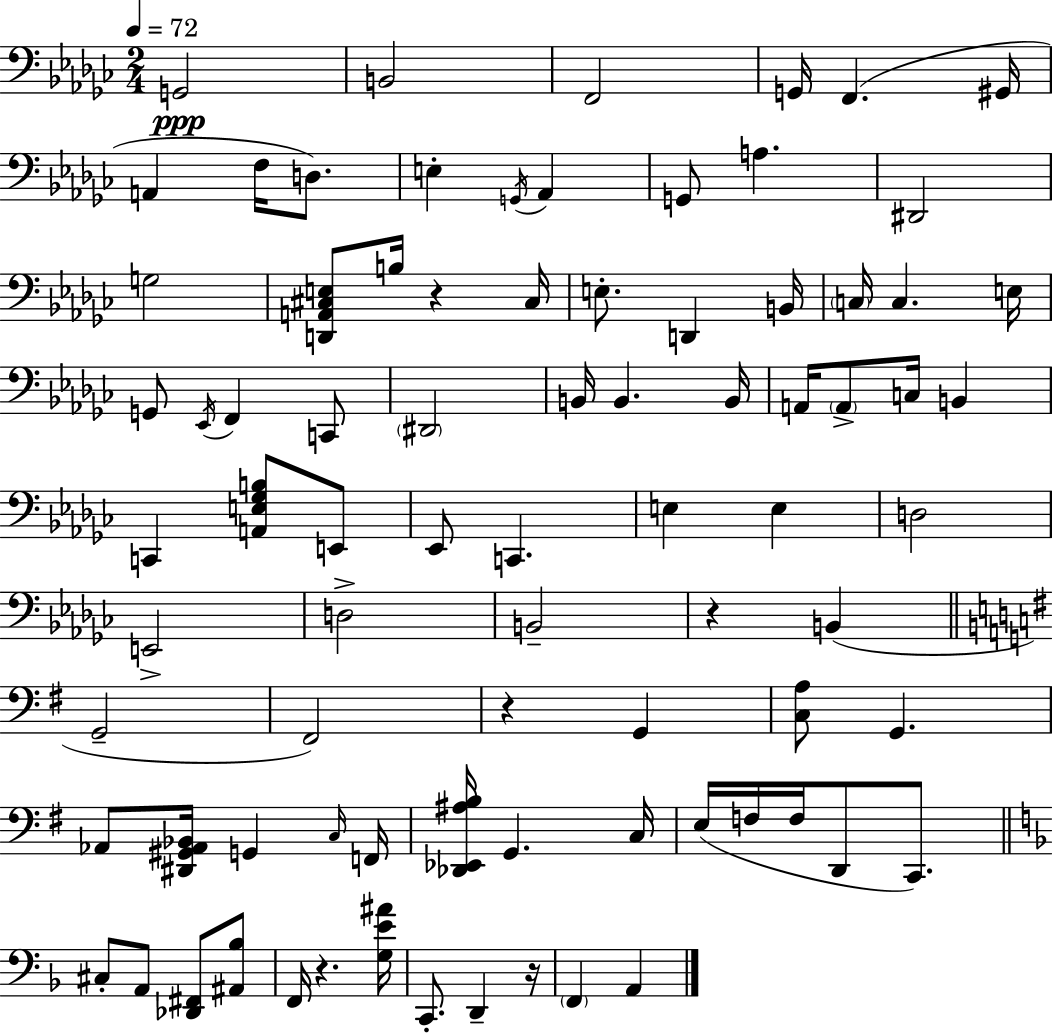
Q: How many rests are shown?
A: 5